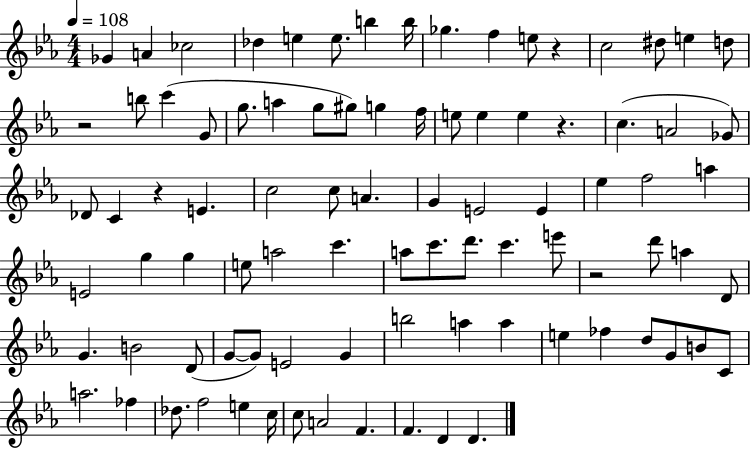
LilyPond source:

{
  \clef treble
  \numericTimeSignature
  \time 4/4
  \key ees \major
  \tempo 4 = 108
  ges'4 a'4 ces''2 | des''4 e''4 e''8. b''4 b''16 | ges''4. f''4 e''8 r4 | c''2 dis''8 e''4 d''8 | \break r2 b''8 c'''4( g'8 | g''8. a''4 g''8 gis''8) g''4 f''16 | e''8 e''4 e''4 r4. | c''4.( a'2 ges'8) | \break des'8 c'4 r4 e'4. | c''2 c''8 a'4. | g'4 e'2 e'4 | ees''4 f''2 a''4 | \break e'2 g''4 g''4 | e''8 a''2 c'''4. | a''8 c'''8. d'''8. c'''4. e'''8 | r2 d'''8 a''4 d'8 | \break g'4. b'2 d'8( | g'8~ g'8) e'2 g'4 | b''2 a''4 a''4 | e''4 fes''4 d''8 g'8 b'8 c'8 | \break a''2. fes''4 | des''8. f''2 e''4 c''16 | c''8 a'2 f'4. | f'4. d'4 d'4. | \break \bar "|."
}